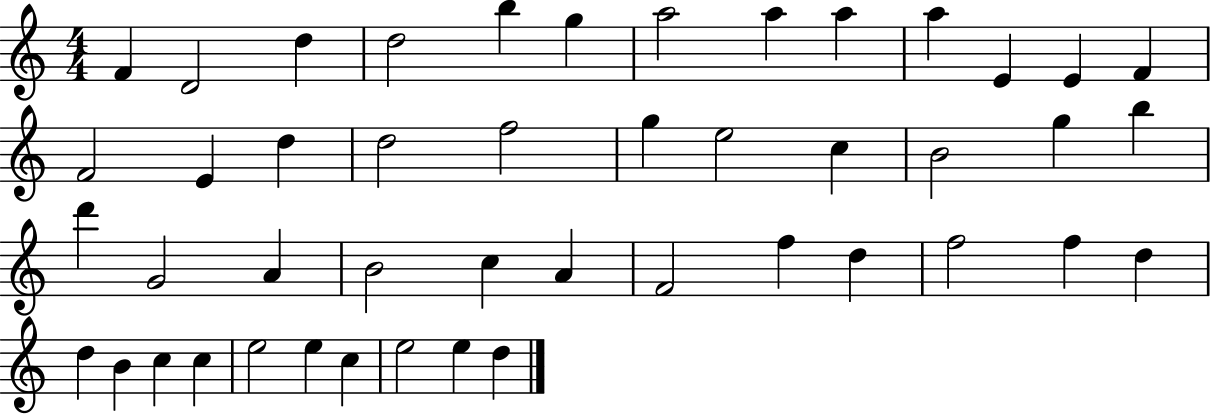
{
  \clef treble
  \numericTimeSignature
  \time 4/4
  \key c \major
  f'4 d'2 d''4 | d''2 b''4 g''4 | a''2 a''4 a''4 | a''4 e'4 e'4 f'4 | \break f'2 e'4 d''4 | d''2 f''2 | g''4 e''2 c''4 | b'2 g''4 b''4 | \break d'''4 g'2 a'4 | b'2 c''4 a'4 | f'2 f''4 d''4 | f''2 f''4 d''4 | \break d''4 b'4 c''4 c''4 | e''2 e''4 c''4 | e''2 e''4 d''4 | \bar "|."
}